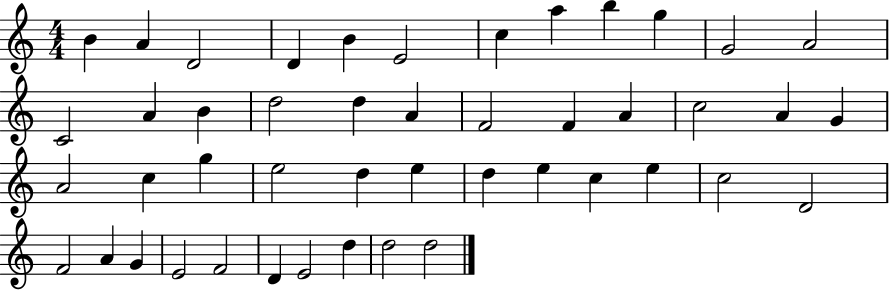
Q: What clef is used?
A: treble